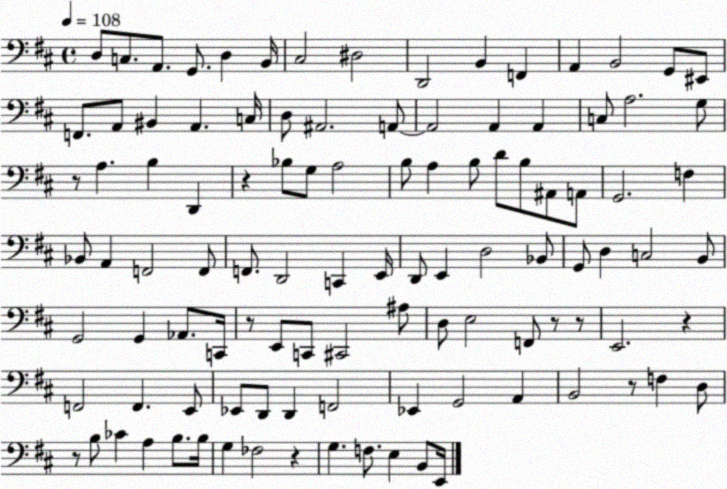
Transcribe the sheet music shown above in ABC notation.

X:1
T:
M:C
L:1/8
Q:1/4=108
K:D clef=bass
D, =C,3/2 A,,3/2 G,,3/2 D,2 B,,/2 | C,4 ^D,4 | D,,4 B,,2 =F,,2 | A,,2 B,,4 G,, ^E,, |
=F,,3/2 A,, ^B,,2 A,,3 =C,/2 | D, ^A,,6 =A,,- | A,,4 A,,2 A,,2 | =C, A,6 G, |
z A,3 B,2 D,,2 | z2 _B, G, A,4 | B, A,2 B, D B, ^A,, =A,, | G,,6 =F,2 |
_B,, A,,2 =F,,4 =F,, | =F,,3/2 D,,4 =C,,2 E,,/2 | D,, E,,2 D,4 _B,, | G,, D,2 =C,4 B,, |
G,,4 G,,2 _A,,3/2 =C,,/2 | z E,, =C,, ^C,,4 ^A, | D, E,4 =F,, z z | E,,6 z2 |
=F,,4 =F,,3 E,, | _E,, D,, D,,2 =F,,4 | _E,,2 G,,4 A,,2 | B,,4 z =F,2 D, |
z B, _C2 A,2 B,3/2 B,/2 | G,2 _F,4 z2 | G,3 =F,3/2 E,2 B,, E,,/2 |]